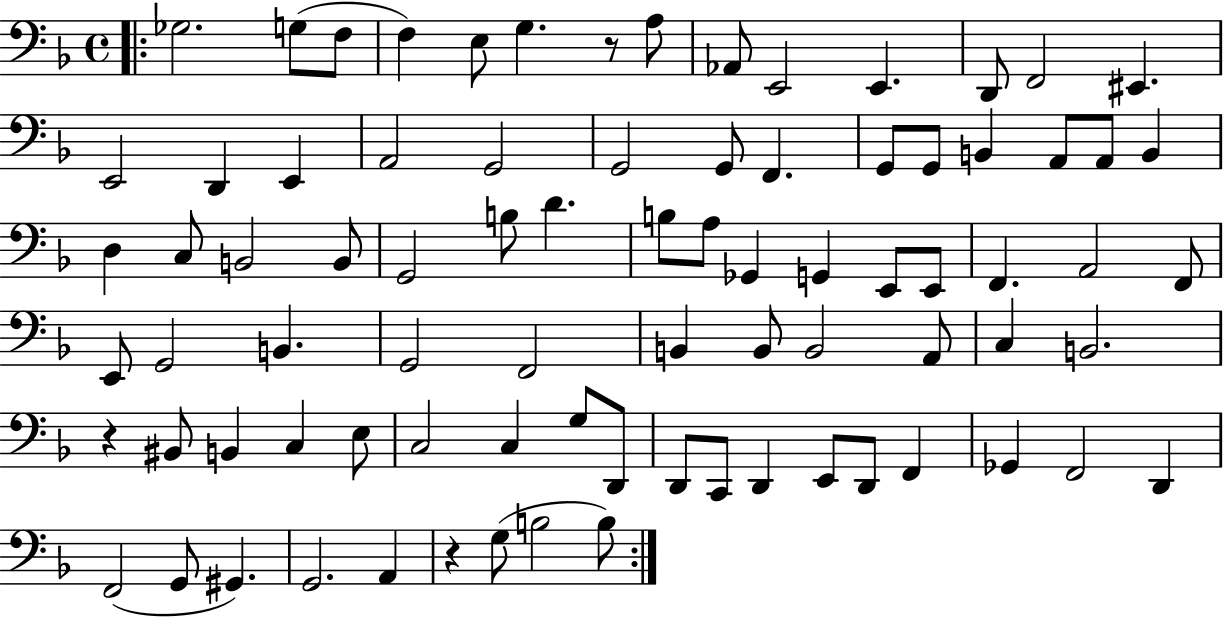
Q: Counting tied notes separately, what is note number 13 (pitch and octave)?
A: E#2